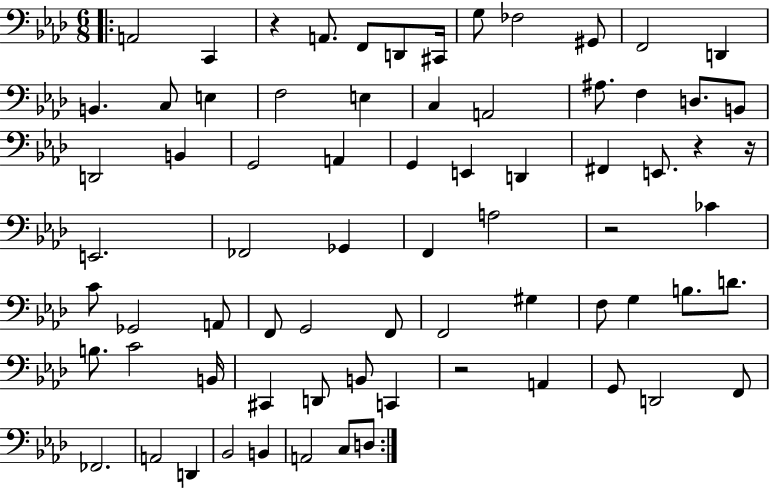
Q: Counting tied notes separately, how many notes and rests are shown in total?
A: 73